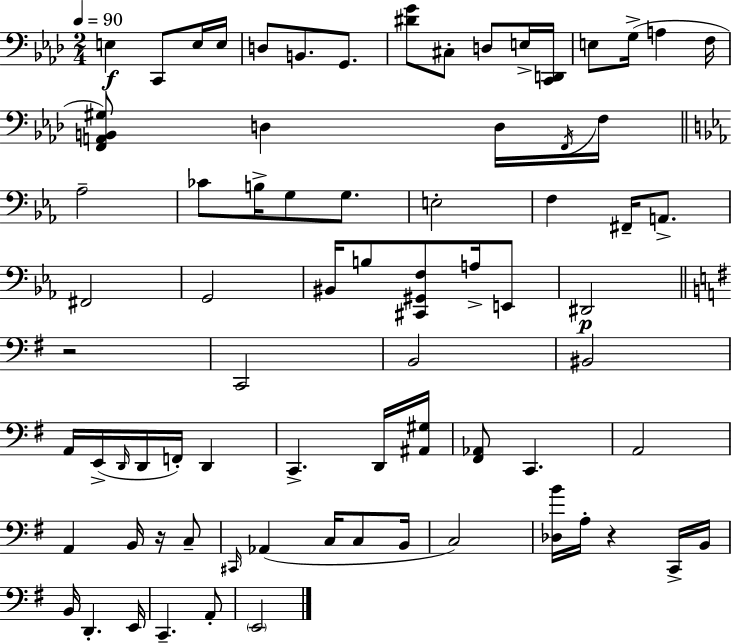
E3/q C2/e E3/s E3/s D3/e B2/e. G2/e. [D#4,G4]/e C#3/e D3/e E3/s [C2,D2]/s E3/e G3/s A3/q F3/s [F2,A2,B2,G#3]/e D3/q D3/s {F2/s} F3/s Ab3/h Cb4/e B3/s G3/e G3/e. E3/h F3/q F#2/s A2/e. F#2/h G2/h B#2/s B3/e [C#2,G#2,F3]/e A3/s E2/e D#2/h R/h C2/h B2/h B#2/h A2/s E2/s {D2/s} D2/s F2/s D2/q C2/q. D2/s [A#2,G#3]/s [F#2,Ab2]/e C2/q. A2/h A2/q B2/s R/s C3/e {C#2/s} Ab2/q C3/s C3/e B2/s C3/h [Db3,B4]/s A3/s R/q C2/s B2/s B2/s D2/q. E2/s C2/q. A2/e E2/h